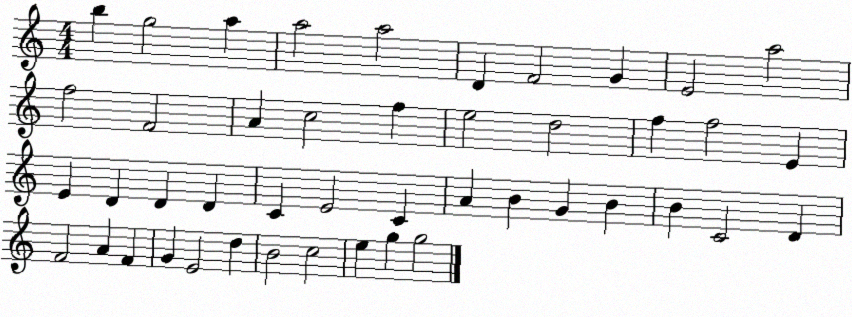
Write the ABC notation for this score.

X:1
T:
M:4/4
L:1/8
K:C
b2 g4 a2 | a4 a4 | D2 F4 G2 | E4 a4 |
f4 F4 | A2 c4 f2 | e4 d4 | f2 f4 E2 |
E2 D2 D2 D2 | C2 E4 C2 | A2 B2 G2 B2 | B2 C4 D2 |
F4 A2 F2 | G2 E4 d2 | B4 c4 | e2 g2 g4 |]